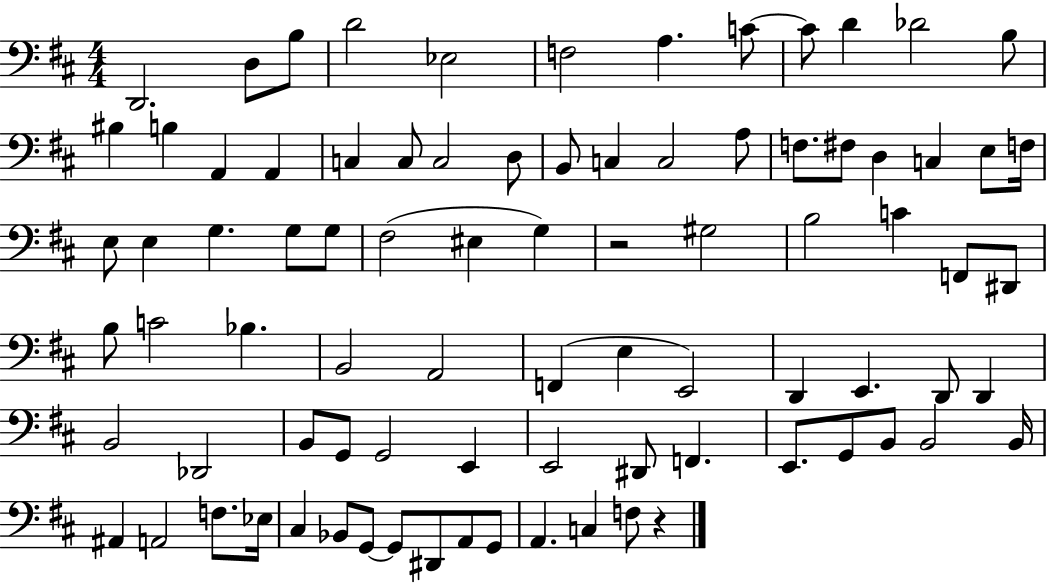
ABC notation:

X:1
T:
M:4/4
L:1/8
K:D clef=bass
D,,6 D, B, | D4 _E,4 | =F,4 A,3 =C- | =C D2 _D4 B, |
^B,2 =B,2 A,,2 A,,2 | =C,2 =C, =C,4 D, | B,, =C,2 =C,4 A, | =F,3/2 ^F, D,2 =C,2 E, =F,/2 |
E, E,2 G,3 G, G, | (F,4 ^E,2 G,2) | z4 ^G,4 | B,4 =C2 =F,, ^D,, |
B, =C4 _B,3 | B,,4 A,,4 | (=F,,2 E,2 E,,4) | D,,2 E,,3 D,, D,,2 |
B,,4 _D,,4 | B,, G,, G,,4 E,,2 | E,,4 ^D,, =F,,3 | E,,3/2 G,, B,, B,,4 B,,/2 |
^A,,2 =A,,4 =F,3/2 _E,/2 | C,2 _B,, G,,- G,, ^D,, A,, G,, | A,,3 =C,2 =F, z2 |]